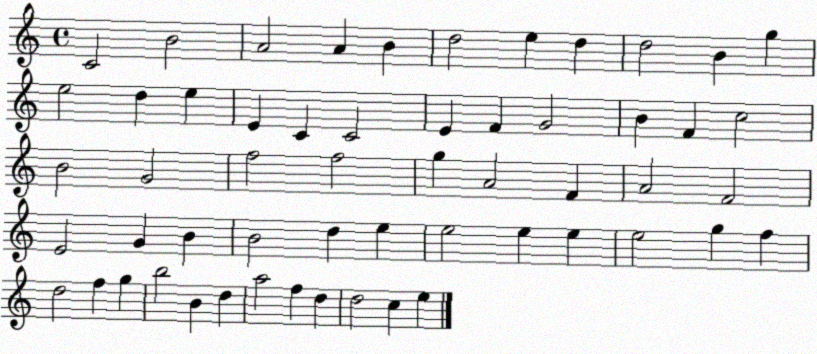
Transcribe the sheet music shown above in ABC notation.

X:1
T:
M:C
L:1/8
K:C
C4 B4 | A4 A2 B2 | d4 e2 d2 | d4 B2 g2 |
e4 d2 e2 | E2 C2 C4 | E2 F2 G4 | B2 F2 c4 |
B4 G4 | f4 f4 | g2 A4 F2 | A4 F4 |
E4 G2 B2 | B4 d2 e2 | e4 e2 e2 | e4 g2 f2 |
d4 f2 g2 | b4 B2 d2 | a4 f2 d2 | d4 c2 e2 |]